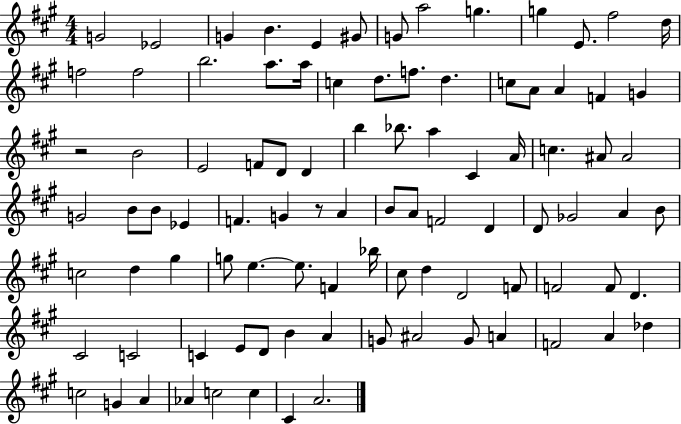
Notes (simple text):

G4/h Eb4/h G4/q B4/q. E4/q G#4/e G4/e A5/h G5/q. G5/q E4/e. F#5/h D5/s F5/h F5/h B5/h. A5/e. A5/s C5/q D5/e. F5/e. D5/q. C5/e A4/e A4/q F4/q G4/q R/h B4/h E4/h F4/e D4/e D4/q B5/q Bb5/e. A5/q C#4/q A4/s C5/q. A#4/e A#4/h G4/h B4/e B4/e Eb4/q F4/q. G4/q R/e A4/q B4/e A4/e F4/h D4/q D4/e Gb4/h A4/q B4/e C5/h D5/q G#5/q G5/e E5/q. E5/e. F4/q Bb5/s C#5/e D5/q D4/h F4/e F4/h F4/e D4/q. C#4/h C4/h C4/q E4/e D4/e B4/q A4/q G4/e A#4/h G4/e A4/q F4/h A4/q Db5/q C5/h G4/q A4/q Ab4/q C5/h C5/q C#4/q A4/h.